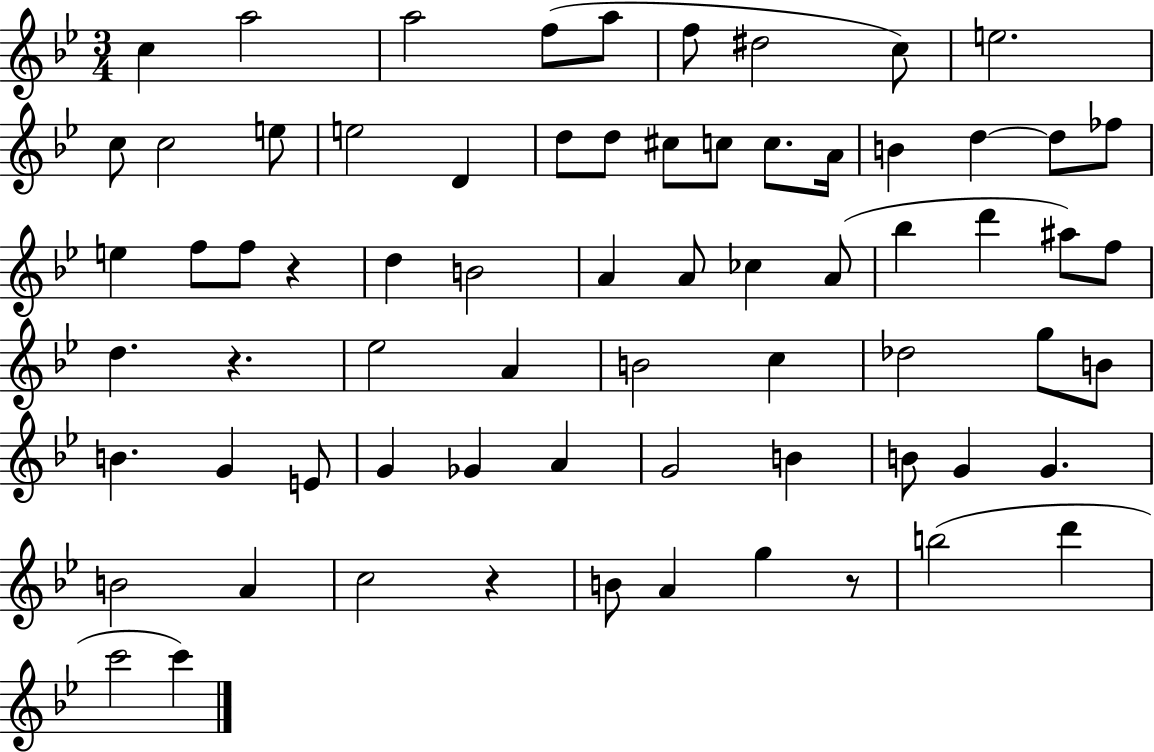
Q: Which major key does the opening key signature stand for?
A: Bb major